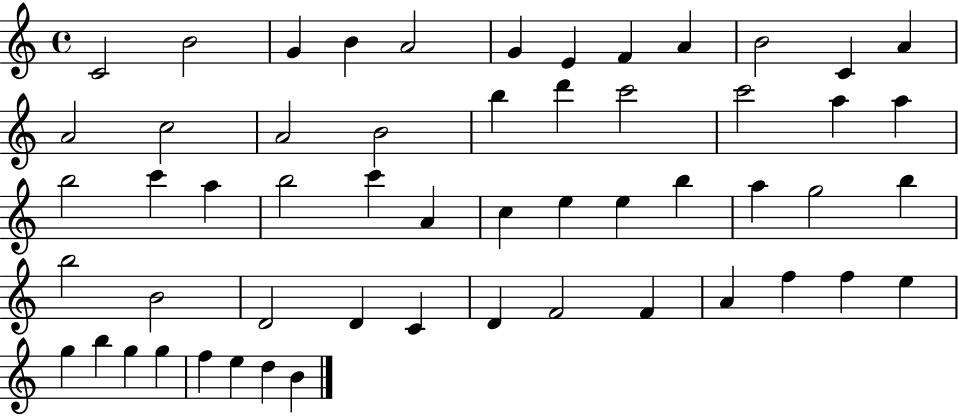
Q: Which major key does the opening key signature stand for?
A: C major